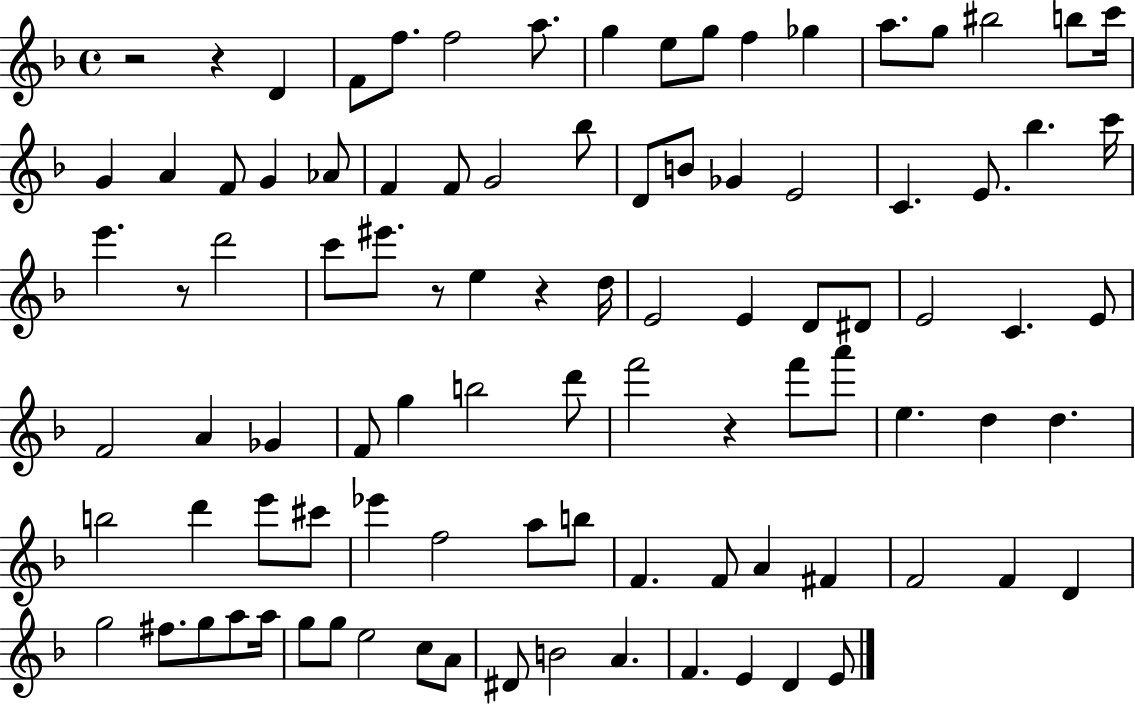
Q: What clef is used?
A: treble